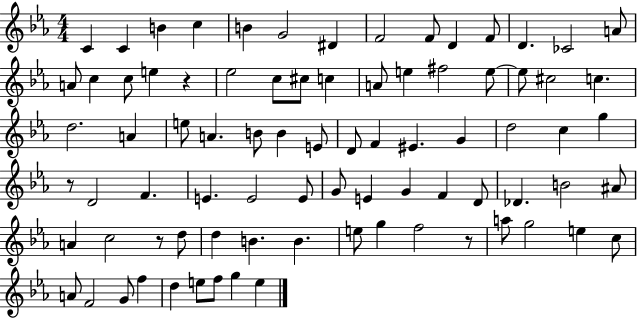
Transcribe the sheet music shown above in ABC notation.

X:1
T:
M:4/4
L:1/8
K:Eb
C2 C2 =B2 c2 | =B2 G4 ^D2 | F4 F D2 F | D3 _C4 =A |
=A c2 c =e2 z2 | e4 c ^c =c2 | =A =e2 ^f4 =e- | =e ^c4 =c3 |
d6 =A2 | =e =A3 =B =B2 =E | D F2 ^E3 G2 | d4 c2 g2 |
z D4 F3 | =E3 =E4 =E | G =E2 G2 F2 D | _D3 =B4 ^A |
=A2 c4 z d | d2 =B3 =B3 | =e g2 f4 z | =a g4 =e2 c |
=A F4 G f2 | d2 =e f g2 =e2 |]